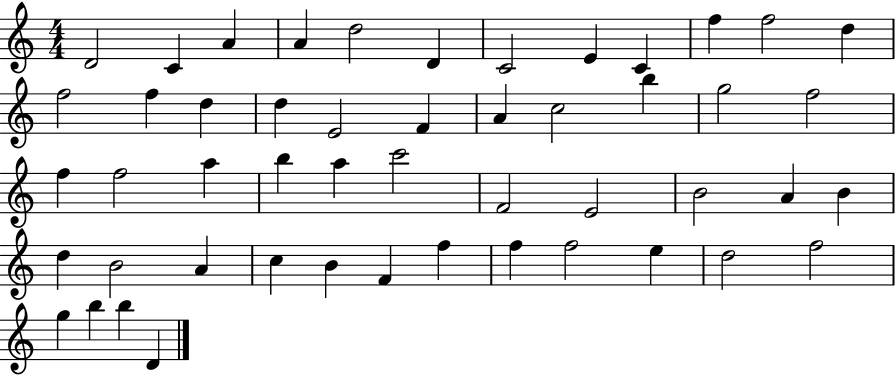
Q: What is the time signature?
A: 4/4